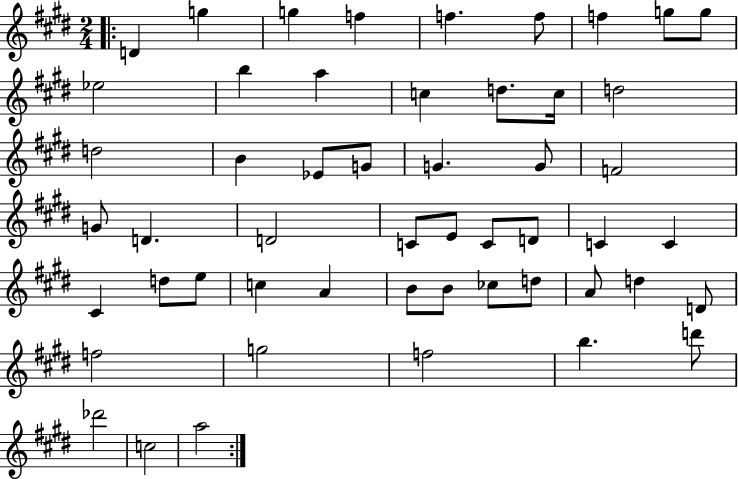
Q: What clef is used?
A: treble